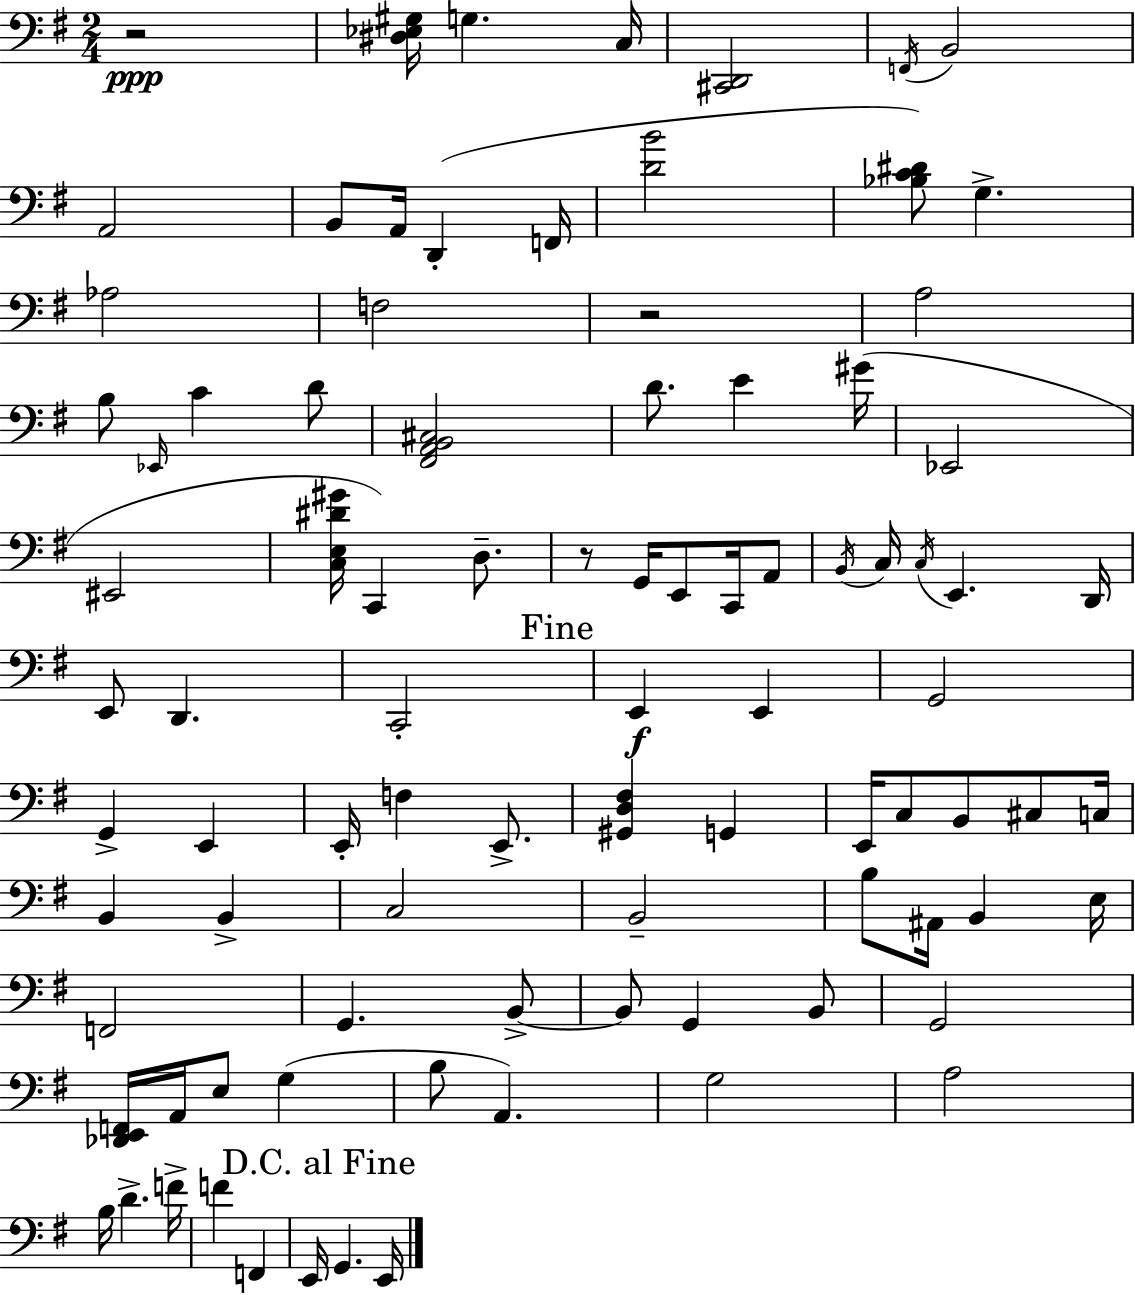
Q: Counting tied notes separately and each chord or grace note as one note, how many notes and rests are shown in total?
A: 91